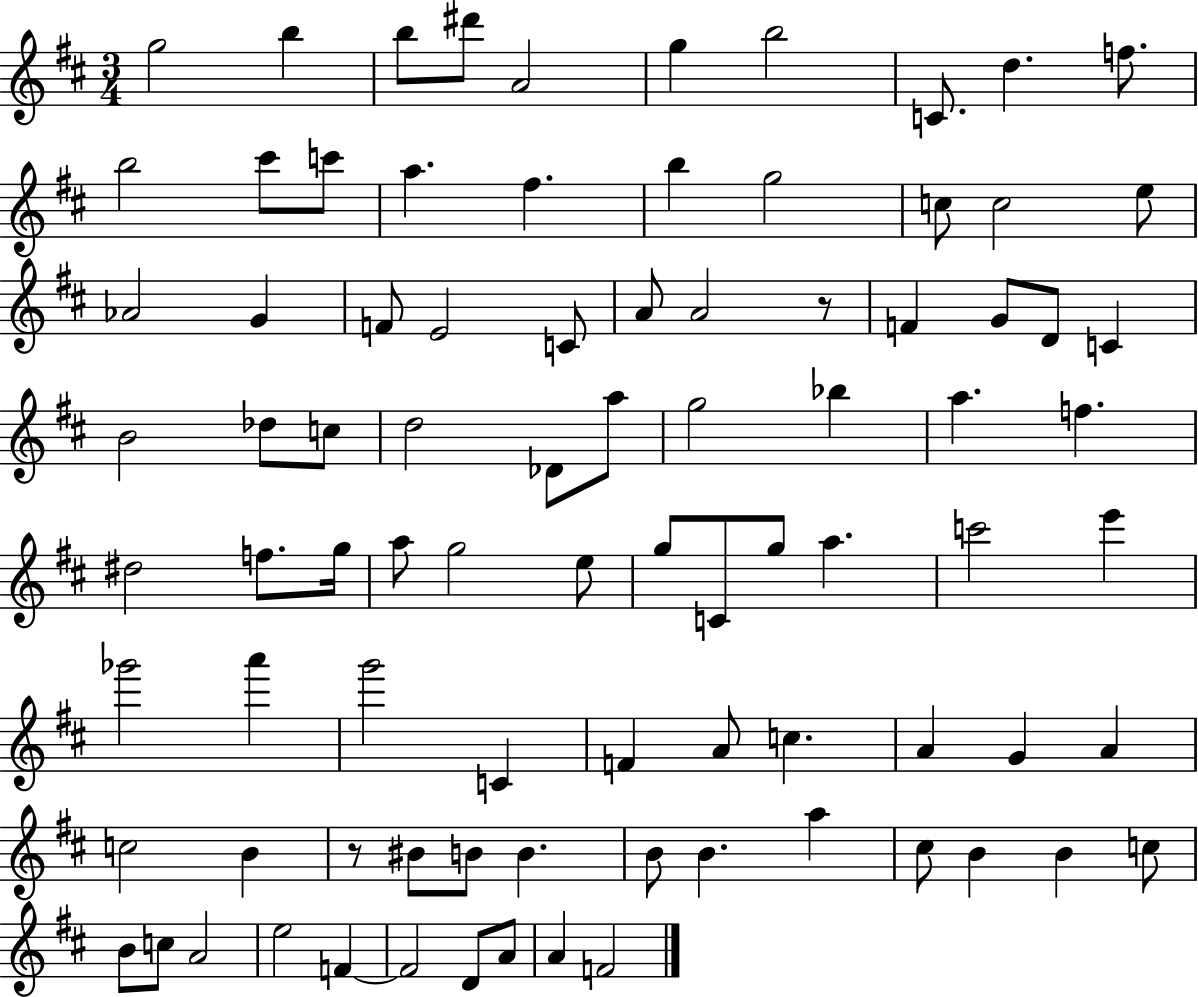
X:1
T:
M:3/4
L:1/8
K:D
g4 b2 | b ^d' A4 | g2 b4 | =C3/2 d3 =f3/2 |
b4 c' =c' | a3 f3 | b2 g4 | =c =c4 e |
_A4 G2 | =F E4 =C | A A4 z | =F2 G D =C2 |
B4 _d =c | d4 _D a | g4 _b2 | a3 =f3 |
^d4 =f3/2 g/2 | a g4 e | g =C g a3 | =c'4 e'2 |
_g'4 a'2 | g'4 =C2 | =F2 A =c3 | A2 G2 A2 |
=c4 B2 | z ^B =B =B3 | B B3 a2 | c B2 B2 =c |
B =c A4 | e4 =F2- | =F4 D A | A2 =F4 |]